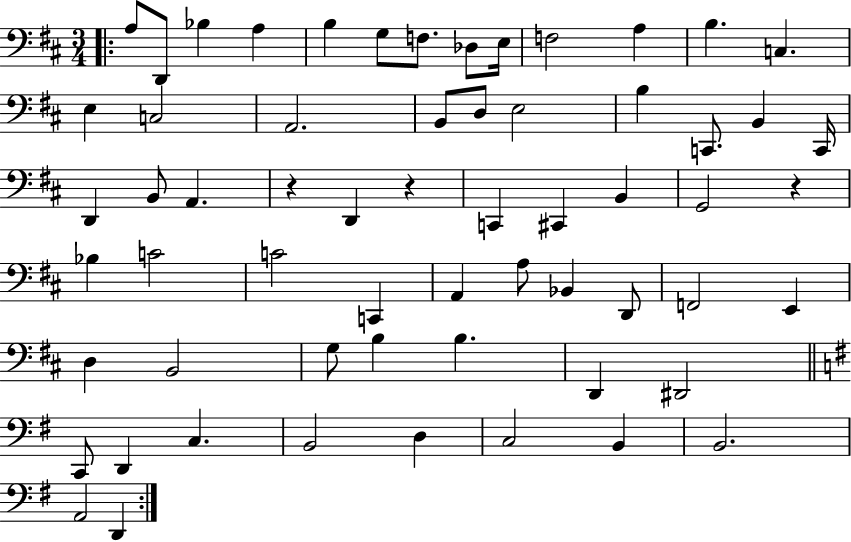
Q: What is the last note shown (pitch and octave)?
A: D2